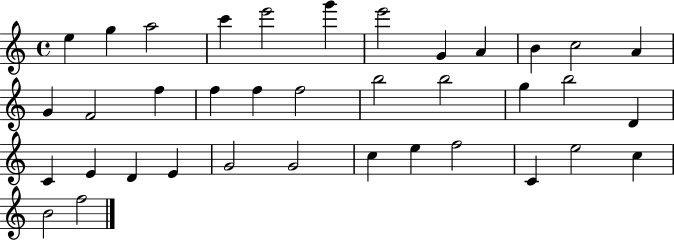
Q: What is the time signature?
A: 4/4